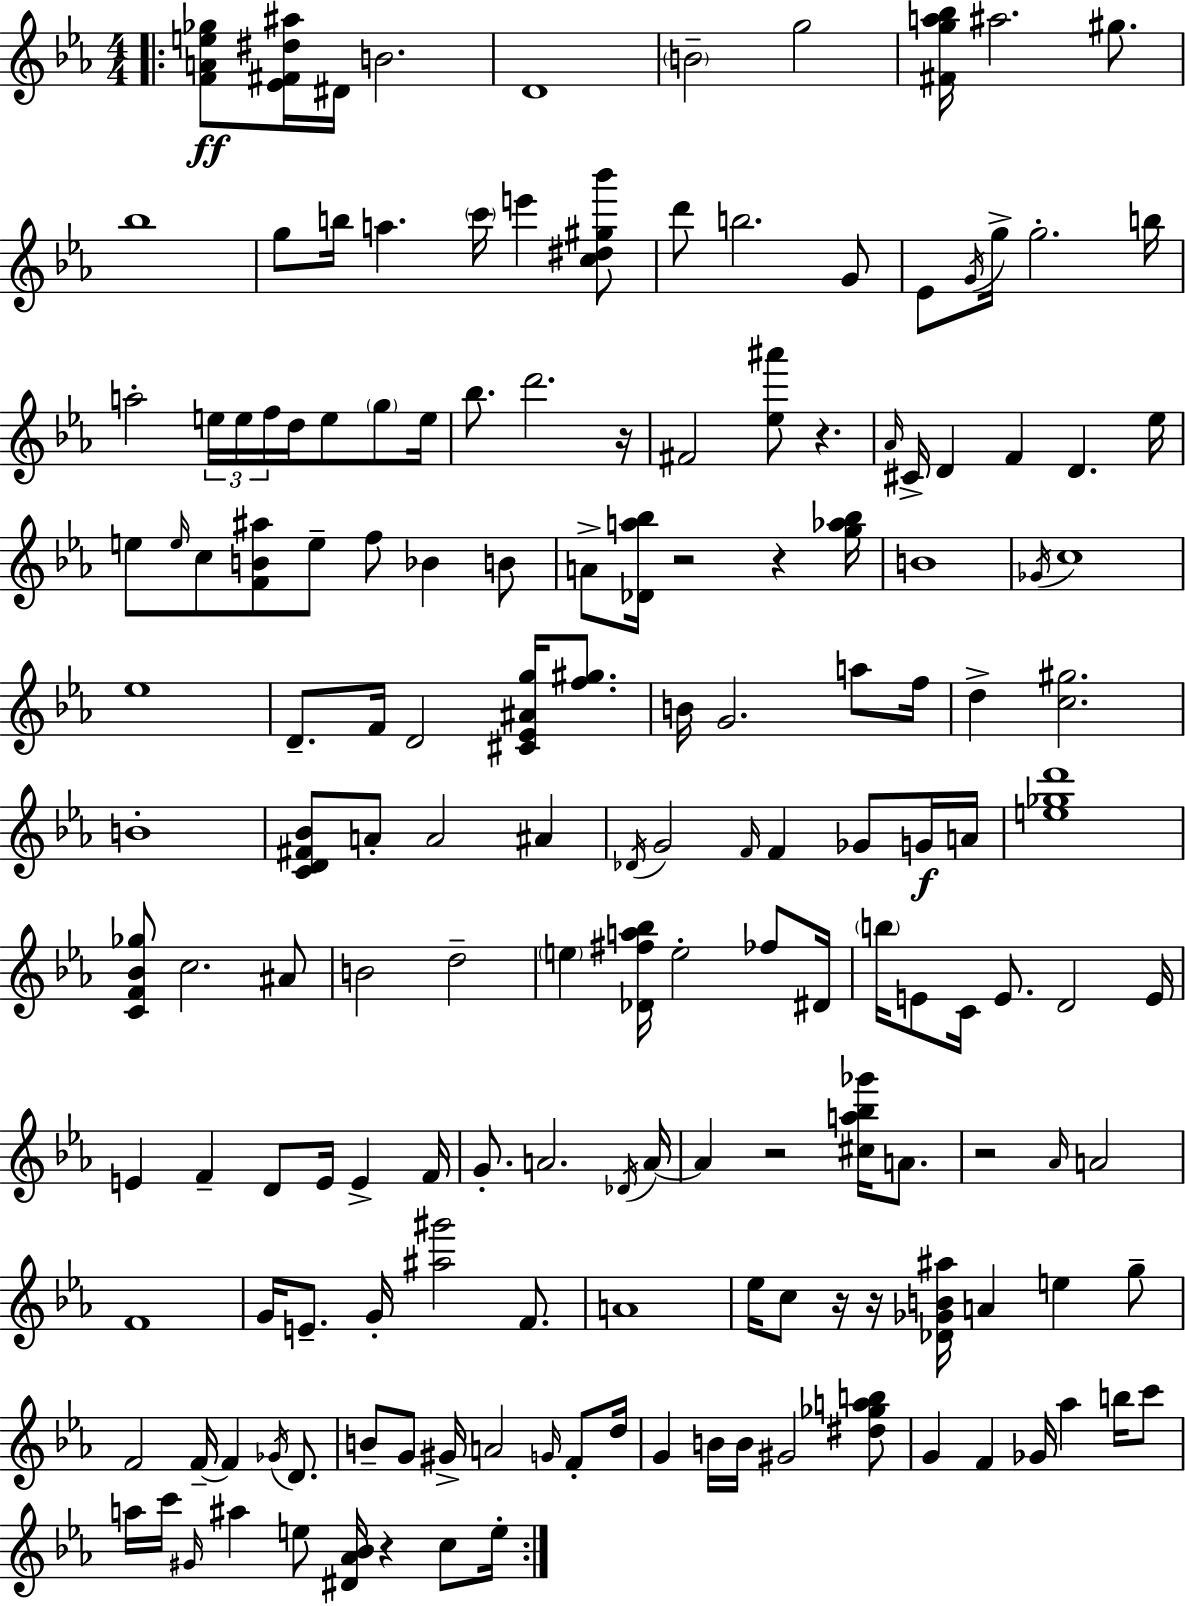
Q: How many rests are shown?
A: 9